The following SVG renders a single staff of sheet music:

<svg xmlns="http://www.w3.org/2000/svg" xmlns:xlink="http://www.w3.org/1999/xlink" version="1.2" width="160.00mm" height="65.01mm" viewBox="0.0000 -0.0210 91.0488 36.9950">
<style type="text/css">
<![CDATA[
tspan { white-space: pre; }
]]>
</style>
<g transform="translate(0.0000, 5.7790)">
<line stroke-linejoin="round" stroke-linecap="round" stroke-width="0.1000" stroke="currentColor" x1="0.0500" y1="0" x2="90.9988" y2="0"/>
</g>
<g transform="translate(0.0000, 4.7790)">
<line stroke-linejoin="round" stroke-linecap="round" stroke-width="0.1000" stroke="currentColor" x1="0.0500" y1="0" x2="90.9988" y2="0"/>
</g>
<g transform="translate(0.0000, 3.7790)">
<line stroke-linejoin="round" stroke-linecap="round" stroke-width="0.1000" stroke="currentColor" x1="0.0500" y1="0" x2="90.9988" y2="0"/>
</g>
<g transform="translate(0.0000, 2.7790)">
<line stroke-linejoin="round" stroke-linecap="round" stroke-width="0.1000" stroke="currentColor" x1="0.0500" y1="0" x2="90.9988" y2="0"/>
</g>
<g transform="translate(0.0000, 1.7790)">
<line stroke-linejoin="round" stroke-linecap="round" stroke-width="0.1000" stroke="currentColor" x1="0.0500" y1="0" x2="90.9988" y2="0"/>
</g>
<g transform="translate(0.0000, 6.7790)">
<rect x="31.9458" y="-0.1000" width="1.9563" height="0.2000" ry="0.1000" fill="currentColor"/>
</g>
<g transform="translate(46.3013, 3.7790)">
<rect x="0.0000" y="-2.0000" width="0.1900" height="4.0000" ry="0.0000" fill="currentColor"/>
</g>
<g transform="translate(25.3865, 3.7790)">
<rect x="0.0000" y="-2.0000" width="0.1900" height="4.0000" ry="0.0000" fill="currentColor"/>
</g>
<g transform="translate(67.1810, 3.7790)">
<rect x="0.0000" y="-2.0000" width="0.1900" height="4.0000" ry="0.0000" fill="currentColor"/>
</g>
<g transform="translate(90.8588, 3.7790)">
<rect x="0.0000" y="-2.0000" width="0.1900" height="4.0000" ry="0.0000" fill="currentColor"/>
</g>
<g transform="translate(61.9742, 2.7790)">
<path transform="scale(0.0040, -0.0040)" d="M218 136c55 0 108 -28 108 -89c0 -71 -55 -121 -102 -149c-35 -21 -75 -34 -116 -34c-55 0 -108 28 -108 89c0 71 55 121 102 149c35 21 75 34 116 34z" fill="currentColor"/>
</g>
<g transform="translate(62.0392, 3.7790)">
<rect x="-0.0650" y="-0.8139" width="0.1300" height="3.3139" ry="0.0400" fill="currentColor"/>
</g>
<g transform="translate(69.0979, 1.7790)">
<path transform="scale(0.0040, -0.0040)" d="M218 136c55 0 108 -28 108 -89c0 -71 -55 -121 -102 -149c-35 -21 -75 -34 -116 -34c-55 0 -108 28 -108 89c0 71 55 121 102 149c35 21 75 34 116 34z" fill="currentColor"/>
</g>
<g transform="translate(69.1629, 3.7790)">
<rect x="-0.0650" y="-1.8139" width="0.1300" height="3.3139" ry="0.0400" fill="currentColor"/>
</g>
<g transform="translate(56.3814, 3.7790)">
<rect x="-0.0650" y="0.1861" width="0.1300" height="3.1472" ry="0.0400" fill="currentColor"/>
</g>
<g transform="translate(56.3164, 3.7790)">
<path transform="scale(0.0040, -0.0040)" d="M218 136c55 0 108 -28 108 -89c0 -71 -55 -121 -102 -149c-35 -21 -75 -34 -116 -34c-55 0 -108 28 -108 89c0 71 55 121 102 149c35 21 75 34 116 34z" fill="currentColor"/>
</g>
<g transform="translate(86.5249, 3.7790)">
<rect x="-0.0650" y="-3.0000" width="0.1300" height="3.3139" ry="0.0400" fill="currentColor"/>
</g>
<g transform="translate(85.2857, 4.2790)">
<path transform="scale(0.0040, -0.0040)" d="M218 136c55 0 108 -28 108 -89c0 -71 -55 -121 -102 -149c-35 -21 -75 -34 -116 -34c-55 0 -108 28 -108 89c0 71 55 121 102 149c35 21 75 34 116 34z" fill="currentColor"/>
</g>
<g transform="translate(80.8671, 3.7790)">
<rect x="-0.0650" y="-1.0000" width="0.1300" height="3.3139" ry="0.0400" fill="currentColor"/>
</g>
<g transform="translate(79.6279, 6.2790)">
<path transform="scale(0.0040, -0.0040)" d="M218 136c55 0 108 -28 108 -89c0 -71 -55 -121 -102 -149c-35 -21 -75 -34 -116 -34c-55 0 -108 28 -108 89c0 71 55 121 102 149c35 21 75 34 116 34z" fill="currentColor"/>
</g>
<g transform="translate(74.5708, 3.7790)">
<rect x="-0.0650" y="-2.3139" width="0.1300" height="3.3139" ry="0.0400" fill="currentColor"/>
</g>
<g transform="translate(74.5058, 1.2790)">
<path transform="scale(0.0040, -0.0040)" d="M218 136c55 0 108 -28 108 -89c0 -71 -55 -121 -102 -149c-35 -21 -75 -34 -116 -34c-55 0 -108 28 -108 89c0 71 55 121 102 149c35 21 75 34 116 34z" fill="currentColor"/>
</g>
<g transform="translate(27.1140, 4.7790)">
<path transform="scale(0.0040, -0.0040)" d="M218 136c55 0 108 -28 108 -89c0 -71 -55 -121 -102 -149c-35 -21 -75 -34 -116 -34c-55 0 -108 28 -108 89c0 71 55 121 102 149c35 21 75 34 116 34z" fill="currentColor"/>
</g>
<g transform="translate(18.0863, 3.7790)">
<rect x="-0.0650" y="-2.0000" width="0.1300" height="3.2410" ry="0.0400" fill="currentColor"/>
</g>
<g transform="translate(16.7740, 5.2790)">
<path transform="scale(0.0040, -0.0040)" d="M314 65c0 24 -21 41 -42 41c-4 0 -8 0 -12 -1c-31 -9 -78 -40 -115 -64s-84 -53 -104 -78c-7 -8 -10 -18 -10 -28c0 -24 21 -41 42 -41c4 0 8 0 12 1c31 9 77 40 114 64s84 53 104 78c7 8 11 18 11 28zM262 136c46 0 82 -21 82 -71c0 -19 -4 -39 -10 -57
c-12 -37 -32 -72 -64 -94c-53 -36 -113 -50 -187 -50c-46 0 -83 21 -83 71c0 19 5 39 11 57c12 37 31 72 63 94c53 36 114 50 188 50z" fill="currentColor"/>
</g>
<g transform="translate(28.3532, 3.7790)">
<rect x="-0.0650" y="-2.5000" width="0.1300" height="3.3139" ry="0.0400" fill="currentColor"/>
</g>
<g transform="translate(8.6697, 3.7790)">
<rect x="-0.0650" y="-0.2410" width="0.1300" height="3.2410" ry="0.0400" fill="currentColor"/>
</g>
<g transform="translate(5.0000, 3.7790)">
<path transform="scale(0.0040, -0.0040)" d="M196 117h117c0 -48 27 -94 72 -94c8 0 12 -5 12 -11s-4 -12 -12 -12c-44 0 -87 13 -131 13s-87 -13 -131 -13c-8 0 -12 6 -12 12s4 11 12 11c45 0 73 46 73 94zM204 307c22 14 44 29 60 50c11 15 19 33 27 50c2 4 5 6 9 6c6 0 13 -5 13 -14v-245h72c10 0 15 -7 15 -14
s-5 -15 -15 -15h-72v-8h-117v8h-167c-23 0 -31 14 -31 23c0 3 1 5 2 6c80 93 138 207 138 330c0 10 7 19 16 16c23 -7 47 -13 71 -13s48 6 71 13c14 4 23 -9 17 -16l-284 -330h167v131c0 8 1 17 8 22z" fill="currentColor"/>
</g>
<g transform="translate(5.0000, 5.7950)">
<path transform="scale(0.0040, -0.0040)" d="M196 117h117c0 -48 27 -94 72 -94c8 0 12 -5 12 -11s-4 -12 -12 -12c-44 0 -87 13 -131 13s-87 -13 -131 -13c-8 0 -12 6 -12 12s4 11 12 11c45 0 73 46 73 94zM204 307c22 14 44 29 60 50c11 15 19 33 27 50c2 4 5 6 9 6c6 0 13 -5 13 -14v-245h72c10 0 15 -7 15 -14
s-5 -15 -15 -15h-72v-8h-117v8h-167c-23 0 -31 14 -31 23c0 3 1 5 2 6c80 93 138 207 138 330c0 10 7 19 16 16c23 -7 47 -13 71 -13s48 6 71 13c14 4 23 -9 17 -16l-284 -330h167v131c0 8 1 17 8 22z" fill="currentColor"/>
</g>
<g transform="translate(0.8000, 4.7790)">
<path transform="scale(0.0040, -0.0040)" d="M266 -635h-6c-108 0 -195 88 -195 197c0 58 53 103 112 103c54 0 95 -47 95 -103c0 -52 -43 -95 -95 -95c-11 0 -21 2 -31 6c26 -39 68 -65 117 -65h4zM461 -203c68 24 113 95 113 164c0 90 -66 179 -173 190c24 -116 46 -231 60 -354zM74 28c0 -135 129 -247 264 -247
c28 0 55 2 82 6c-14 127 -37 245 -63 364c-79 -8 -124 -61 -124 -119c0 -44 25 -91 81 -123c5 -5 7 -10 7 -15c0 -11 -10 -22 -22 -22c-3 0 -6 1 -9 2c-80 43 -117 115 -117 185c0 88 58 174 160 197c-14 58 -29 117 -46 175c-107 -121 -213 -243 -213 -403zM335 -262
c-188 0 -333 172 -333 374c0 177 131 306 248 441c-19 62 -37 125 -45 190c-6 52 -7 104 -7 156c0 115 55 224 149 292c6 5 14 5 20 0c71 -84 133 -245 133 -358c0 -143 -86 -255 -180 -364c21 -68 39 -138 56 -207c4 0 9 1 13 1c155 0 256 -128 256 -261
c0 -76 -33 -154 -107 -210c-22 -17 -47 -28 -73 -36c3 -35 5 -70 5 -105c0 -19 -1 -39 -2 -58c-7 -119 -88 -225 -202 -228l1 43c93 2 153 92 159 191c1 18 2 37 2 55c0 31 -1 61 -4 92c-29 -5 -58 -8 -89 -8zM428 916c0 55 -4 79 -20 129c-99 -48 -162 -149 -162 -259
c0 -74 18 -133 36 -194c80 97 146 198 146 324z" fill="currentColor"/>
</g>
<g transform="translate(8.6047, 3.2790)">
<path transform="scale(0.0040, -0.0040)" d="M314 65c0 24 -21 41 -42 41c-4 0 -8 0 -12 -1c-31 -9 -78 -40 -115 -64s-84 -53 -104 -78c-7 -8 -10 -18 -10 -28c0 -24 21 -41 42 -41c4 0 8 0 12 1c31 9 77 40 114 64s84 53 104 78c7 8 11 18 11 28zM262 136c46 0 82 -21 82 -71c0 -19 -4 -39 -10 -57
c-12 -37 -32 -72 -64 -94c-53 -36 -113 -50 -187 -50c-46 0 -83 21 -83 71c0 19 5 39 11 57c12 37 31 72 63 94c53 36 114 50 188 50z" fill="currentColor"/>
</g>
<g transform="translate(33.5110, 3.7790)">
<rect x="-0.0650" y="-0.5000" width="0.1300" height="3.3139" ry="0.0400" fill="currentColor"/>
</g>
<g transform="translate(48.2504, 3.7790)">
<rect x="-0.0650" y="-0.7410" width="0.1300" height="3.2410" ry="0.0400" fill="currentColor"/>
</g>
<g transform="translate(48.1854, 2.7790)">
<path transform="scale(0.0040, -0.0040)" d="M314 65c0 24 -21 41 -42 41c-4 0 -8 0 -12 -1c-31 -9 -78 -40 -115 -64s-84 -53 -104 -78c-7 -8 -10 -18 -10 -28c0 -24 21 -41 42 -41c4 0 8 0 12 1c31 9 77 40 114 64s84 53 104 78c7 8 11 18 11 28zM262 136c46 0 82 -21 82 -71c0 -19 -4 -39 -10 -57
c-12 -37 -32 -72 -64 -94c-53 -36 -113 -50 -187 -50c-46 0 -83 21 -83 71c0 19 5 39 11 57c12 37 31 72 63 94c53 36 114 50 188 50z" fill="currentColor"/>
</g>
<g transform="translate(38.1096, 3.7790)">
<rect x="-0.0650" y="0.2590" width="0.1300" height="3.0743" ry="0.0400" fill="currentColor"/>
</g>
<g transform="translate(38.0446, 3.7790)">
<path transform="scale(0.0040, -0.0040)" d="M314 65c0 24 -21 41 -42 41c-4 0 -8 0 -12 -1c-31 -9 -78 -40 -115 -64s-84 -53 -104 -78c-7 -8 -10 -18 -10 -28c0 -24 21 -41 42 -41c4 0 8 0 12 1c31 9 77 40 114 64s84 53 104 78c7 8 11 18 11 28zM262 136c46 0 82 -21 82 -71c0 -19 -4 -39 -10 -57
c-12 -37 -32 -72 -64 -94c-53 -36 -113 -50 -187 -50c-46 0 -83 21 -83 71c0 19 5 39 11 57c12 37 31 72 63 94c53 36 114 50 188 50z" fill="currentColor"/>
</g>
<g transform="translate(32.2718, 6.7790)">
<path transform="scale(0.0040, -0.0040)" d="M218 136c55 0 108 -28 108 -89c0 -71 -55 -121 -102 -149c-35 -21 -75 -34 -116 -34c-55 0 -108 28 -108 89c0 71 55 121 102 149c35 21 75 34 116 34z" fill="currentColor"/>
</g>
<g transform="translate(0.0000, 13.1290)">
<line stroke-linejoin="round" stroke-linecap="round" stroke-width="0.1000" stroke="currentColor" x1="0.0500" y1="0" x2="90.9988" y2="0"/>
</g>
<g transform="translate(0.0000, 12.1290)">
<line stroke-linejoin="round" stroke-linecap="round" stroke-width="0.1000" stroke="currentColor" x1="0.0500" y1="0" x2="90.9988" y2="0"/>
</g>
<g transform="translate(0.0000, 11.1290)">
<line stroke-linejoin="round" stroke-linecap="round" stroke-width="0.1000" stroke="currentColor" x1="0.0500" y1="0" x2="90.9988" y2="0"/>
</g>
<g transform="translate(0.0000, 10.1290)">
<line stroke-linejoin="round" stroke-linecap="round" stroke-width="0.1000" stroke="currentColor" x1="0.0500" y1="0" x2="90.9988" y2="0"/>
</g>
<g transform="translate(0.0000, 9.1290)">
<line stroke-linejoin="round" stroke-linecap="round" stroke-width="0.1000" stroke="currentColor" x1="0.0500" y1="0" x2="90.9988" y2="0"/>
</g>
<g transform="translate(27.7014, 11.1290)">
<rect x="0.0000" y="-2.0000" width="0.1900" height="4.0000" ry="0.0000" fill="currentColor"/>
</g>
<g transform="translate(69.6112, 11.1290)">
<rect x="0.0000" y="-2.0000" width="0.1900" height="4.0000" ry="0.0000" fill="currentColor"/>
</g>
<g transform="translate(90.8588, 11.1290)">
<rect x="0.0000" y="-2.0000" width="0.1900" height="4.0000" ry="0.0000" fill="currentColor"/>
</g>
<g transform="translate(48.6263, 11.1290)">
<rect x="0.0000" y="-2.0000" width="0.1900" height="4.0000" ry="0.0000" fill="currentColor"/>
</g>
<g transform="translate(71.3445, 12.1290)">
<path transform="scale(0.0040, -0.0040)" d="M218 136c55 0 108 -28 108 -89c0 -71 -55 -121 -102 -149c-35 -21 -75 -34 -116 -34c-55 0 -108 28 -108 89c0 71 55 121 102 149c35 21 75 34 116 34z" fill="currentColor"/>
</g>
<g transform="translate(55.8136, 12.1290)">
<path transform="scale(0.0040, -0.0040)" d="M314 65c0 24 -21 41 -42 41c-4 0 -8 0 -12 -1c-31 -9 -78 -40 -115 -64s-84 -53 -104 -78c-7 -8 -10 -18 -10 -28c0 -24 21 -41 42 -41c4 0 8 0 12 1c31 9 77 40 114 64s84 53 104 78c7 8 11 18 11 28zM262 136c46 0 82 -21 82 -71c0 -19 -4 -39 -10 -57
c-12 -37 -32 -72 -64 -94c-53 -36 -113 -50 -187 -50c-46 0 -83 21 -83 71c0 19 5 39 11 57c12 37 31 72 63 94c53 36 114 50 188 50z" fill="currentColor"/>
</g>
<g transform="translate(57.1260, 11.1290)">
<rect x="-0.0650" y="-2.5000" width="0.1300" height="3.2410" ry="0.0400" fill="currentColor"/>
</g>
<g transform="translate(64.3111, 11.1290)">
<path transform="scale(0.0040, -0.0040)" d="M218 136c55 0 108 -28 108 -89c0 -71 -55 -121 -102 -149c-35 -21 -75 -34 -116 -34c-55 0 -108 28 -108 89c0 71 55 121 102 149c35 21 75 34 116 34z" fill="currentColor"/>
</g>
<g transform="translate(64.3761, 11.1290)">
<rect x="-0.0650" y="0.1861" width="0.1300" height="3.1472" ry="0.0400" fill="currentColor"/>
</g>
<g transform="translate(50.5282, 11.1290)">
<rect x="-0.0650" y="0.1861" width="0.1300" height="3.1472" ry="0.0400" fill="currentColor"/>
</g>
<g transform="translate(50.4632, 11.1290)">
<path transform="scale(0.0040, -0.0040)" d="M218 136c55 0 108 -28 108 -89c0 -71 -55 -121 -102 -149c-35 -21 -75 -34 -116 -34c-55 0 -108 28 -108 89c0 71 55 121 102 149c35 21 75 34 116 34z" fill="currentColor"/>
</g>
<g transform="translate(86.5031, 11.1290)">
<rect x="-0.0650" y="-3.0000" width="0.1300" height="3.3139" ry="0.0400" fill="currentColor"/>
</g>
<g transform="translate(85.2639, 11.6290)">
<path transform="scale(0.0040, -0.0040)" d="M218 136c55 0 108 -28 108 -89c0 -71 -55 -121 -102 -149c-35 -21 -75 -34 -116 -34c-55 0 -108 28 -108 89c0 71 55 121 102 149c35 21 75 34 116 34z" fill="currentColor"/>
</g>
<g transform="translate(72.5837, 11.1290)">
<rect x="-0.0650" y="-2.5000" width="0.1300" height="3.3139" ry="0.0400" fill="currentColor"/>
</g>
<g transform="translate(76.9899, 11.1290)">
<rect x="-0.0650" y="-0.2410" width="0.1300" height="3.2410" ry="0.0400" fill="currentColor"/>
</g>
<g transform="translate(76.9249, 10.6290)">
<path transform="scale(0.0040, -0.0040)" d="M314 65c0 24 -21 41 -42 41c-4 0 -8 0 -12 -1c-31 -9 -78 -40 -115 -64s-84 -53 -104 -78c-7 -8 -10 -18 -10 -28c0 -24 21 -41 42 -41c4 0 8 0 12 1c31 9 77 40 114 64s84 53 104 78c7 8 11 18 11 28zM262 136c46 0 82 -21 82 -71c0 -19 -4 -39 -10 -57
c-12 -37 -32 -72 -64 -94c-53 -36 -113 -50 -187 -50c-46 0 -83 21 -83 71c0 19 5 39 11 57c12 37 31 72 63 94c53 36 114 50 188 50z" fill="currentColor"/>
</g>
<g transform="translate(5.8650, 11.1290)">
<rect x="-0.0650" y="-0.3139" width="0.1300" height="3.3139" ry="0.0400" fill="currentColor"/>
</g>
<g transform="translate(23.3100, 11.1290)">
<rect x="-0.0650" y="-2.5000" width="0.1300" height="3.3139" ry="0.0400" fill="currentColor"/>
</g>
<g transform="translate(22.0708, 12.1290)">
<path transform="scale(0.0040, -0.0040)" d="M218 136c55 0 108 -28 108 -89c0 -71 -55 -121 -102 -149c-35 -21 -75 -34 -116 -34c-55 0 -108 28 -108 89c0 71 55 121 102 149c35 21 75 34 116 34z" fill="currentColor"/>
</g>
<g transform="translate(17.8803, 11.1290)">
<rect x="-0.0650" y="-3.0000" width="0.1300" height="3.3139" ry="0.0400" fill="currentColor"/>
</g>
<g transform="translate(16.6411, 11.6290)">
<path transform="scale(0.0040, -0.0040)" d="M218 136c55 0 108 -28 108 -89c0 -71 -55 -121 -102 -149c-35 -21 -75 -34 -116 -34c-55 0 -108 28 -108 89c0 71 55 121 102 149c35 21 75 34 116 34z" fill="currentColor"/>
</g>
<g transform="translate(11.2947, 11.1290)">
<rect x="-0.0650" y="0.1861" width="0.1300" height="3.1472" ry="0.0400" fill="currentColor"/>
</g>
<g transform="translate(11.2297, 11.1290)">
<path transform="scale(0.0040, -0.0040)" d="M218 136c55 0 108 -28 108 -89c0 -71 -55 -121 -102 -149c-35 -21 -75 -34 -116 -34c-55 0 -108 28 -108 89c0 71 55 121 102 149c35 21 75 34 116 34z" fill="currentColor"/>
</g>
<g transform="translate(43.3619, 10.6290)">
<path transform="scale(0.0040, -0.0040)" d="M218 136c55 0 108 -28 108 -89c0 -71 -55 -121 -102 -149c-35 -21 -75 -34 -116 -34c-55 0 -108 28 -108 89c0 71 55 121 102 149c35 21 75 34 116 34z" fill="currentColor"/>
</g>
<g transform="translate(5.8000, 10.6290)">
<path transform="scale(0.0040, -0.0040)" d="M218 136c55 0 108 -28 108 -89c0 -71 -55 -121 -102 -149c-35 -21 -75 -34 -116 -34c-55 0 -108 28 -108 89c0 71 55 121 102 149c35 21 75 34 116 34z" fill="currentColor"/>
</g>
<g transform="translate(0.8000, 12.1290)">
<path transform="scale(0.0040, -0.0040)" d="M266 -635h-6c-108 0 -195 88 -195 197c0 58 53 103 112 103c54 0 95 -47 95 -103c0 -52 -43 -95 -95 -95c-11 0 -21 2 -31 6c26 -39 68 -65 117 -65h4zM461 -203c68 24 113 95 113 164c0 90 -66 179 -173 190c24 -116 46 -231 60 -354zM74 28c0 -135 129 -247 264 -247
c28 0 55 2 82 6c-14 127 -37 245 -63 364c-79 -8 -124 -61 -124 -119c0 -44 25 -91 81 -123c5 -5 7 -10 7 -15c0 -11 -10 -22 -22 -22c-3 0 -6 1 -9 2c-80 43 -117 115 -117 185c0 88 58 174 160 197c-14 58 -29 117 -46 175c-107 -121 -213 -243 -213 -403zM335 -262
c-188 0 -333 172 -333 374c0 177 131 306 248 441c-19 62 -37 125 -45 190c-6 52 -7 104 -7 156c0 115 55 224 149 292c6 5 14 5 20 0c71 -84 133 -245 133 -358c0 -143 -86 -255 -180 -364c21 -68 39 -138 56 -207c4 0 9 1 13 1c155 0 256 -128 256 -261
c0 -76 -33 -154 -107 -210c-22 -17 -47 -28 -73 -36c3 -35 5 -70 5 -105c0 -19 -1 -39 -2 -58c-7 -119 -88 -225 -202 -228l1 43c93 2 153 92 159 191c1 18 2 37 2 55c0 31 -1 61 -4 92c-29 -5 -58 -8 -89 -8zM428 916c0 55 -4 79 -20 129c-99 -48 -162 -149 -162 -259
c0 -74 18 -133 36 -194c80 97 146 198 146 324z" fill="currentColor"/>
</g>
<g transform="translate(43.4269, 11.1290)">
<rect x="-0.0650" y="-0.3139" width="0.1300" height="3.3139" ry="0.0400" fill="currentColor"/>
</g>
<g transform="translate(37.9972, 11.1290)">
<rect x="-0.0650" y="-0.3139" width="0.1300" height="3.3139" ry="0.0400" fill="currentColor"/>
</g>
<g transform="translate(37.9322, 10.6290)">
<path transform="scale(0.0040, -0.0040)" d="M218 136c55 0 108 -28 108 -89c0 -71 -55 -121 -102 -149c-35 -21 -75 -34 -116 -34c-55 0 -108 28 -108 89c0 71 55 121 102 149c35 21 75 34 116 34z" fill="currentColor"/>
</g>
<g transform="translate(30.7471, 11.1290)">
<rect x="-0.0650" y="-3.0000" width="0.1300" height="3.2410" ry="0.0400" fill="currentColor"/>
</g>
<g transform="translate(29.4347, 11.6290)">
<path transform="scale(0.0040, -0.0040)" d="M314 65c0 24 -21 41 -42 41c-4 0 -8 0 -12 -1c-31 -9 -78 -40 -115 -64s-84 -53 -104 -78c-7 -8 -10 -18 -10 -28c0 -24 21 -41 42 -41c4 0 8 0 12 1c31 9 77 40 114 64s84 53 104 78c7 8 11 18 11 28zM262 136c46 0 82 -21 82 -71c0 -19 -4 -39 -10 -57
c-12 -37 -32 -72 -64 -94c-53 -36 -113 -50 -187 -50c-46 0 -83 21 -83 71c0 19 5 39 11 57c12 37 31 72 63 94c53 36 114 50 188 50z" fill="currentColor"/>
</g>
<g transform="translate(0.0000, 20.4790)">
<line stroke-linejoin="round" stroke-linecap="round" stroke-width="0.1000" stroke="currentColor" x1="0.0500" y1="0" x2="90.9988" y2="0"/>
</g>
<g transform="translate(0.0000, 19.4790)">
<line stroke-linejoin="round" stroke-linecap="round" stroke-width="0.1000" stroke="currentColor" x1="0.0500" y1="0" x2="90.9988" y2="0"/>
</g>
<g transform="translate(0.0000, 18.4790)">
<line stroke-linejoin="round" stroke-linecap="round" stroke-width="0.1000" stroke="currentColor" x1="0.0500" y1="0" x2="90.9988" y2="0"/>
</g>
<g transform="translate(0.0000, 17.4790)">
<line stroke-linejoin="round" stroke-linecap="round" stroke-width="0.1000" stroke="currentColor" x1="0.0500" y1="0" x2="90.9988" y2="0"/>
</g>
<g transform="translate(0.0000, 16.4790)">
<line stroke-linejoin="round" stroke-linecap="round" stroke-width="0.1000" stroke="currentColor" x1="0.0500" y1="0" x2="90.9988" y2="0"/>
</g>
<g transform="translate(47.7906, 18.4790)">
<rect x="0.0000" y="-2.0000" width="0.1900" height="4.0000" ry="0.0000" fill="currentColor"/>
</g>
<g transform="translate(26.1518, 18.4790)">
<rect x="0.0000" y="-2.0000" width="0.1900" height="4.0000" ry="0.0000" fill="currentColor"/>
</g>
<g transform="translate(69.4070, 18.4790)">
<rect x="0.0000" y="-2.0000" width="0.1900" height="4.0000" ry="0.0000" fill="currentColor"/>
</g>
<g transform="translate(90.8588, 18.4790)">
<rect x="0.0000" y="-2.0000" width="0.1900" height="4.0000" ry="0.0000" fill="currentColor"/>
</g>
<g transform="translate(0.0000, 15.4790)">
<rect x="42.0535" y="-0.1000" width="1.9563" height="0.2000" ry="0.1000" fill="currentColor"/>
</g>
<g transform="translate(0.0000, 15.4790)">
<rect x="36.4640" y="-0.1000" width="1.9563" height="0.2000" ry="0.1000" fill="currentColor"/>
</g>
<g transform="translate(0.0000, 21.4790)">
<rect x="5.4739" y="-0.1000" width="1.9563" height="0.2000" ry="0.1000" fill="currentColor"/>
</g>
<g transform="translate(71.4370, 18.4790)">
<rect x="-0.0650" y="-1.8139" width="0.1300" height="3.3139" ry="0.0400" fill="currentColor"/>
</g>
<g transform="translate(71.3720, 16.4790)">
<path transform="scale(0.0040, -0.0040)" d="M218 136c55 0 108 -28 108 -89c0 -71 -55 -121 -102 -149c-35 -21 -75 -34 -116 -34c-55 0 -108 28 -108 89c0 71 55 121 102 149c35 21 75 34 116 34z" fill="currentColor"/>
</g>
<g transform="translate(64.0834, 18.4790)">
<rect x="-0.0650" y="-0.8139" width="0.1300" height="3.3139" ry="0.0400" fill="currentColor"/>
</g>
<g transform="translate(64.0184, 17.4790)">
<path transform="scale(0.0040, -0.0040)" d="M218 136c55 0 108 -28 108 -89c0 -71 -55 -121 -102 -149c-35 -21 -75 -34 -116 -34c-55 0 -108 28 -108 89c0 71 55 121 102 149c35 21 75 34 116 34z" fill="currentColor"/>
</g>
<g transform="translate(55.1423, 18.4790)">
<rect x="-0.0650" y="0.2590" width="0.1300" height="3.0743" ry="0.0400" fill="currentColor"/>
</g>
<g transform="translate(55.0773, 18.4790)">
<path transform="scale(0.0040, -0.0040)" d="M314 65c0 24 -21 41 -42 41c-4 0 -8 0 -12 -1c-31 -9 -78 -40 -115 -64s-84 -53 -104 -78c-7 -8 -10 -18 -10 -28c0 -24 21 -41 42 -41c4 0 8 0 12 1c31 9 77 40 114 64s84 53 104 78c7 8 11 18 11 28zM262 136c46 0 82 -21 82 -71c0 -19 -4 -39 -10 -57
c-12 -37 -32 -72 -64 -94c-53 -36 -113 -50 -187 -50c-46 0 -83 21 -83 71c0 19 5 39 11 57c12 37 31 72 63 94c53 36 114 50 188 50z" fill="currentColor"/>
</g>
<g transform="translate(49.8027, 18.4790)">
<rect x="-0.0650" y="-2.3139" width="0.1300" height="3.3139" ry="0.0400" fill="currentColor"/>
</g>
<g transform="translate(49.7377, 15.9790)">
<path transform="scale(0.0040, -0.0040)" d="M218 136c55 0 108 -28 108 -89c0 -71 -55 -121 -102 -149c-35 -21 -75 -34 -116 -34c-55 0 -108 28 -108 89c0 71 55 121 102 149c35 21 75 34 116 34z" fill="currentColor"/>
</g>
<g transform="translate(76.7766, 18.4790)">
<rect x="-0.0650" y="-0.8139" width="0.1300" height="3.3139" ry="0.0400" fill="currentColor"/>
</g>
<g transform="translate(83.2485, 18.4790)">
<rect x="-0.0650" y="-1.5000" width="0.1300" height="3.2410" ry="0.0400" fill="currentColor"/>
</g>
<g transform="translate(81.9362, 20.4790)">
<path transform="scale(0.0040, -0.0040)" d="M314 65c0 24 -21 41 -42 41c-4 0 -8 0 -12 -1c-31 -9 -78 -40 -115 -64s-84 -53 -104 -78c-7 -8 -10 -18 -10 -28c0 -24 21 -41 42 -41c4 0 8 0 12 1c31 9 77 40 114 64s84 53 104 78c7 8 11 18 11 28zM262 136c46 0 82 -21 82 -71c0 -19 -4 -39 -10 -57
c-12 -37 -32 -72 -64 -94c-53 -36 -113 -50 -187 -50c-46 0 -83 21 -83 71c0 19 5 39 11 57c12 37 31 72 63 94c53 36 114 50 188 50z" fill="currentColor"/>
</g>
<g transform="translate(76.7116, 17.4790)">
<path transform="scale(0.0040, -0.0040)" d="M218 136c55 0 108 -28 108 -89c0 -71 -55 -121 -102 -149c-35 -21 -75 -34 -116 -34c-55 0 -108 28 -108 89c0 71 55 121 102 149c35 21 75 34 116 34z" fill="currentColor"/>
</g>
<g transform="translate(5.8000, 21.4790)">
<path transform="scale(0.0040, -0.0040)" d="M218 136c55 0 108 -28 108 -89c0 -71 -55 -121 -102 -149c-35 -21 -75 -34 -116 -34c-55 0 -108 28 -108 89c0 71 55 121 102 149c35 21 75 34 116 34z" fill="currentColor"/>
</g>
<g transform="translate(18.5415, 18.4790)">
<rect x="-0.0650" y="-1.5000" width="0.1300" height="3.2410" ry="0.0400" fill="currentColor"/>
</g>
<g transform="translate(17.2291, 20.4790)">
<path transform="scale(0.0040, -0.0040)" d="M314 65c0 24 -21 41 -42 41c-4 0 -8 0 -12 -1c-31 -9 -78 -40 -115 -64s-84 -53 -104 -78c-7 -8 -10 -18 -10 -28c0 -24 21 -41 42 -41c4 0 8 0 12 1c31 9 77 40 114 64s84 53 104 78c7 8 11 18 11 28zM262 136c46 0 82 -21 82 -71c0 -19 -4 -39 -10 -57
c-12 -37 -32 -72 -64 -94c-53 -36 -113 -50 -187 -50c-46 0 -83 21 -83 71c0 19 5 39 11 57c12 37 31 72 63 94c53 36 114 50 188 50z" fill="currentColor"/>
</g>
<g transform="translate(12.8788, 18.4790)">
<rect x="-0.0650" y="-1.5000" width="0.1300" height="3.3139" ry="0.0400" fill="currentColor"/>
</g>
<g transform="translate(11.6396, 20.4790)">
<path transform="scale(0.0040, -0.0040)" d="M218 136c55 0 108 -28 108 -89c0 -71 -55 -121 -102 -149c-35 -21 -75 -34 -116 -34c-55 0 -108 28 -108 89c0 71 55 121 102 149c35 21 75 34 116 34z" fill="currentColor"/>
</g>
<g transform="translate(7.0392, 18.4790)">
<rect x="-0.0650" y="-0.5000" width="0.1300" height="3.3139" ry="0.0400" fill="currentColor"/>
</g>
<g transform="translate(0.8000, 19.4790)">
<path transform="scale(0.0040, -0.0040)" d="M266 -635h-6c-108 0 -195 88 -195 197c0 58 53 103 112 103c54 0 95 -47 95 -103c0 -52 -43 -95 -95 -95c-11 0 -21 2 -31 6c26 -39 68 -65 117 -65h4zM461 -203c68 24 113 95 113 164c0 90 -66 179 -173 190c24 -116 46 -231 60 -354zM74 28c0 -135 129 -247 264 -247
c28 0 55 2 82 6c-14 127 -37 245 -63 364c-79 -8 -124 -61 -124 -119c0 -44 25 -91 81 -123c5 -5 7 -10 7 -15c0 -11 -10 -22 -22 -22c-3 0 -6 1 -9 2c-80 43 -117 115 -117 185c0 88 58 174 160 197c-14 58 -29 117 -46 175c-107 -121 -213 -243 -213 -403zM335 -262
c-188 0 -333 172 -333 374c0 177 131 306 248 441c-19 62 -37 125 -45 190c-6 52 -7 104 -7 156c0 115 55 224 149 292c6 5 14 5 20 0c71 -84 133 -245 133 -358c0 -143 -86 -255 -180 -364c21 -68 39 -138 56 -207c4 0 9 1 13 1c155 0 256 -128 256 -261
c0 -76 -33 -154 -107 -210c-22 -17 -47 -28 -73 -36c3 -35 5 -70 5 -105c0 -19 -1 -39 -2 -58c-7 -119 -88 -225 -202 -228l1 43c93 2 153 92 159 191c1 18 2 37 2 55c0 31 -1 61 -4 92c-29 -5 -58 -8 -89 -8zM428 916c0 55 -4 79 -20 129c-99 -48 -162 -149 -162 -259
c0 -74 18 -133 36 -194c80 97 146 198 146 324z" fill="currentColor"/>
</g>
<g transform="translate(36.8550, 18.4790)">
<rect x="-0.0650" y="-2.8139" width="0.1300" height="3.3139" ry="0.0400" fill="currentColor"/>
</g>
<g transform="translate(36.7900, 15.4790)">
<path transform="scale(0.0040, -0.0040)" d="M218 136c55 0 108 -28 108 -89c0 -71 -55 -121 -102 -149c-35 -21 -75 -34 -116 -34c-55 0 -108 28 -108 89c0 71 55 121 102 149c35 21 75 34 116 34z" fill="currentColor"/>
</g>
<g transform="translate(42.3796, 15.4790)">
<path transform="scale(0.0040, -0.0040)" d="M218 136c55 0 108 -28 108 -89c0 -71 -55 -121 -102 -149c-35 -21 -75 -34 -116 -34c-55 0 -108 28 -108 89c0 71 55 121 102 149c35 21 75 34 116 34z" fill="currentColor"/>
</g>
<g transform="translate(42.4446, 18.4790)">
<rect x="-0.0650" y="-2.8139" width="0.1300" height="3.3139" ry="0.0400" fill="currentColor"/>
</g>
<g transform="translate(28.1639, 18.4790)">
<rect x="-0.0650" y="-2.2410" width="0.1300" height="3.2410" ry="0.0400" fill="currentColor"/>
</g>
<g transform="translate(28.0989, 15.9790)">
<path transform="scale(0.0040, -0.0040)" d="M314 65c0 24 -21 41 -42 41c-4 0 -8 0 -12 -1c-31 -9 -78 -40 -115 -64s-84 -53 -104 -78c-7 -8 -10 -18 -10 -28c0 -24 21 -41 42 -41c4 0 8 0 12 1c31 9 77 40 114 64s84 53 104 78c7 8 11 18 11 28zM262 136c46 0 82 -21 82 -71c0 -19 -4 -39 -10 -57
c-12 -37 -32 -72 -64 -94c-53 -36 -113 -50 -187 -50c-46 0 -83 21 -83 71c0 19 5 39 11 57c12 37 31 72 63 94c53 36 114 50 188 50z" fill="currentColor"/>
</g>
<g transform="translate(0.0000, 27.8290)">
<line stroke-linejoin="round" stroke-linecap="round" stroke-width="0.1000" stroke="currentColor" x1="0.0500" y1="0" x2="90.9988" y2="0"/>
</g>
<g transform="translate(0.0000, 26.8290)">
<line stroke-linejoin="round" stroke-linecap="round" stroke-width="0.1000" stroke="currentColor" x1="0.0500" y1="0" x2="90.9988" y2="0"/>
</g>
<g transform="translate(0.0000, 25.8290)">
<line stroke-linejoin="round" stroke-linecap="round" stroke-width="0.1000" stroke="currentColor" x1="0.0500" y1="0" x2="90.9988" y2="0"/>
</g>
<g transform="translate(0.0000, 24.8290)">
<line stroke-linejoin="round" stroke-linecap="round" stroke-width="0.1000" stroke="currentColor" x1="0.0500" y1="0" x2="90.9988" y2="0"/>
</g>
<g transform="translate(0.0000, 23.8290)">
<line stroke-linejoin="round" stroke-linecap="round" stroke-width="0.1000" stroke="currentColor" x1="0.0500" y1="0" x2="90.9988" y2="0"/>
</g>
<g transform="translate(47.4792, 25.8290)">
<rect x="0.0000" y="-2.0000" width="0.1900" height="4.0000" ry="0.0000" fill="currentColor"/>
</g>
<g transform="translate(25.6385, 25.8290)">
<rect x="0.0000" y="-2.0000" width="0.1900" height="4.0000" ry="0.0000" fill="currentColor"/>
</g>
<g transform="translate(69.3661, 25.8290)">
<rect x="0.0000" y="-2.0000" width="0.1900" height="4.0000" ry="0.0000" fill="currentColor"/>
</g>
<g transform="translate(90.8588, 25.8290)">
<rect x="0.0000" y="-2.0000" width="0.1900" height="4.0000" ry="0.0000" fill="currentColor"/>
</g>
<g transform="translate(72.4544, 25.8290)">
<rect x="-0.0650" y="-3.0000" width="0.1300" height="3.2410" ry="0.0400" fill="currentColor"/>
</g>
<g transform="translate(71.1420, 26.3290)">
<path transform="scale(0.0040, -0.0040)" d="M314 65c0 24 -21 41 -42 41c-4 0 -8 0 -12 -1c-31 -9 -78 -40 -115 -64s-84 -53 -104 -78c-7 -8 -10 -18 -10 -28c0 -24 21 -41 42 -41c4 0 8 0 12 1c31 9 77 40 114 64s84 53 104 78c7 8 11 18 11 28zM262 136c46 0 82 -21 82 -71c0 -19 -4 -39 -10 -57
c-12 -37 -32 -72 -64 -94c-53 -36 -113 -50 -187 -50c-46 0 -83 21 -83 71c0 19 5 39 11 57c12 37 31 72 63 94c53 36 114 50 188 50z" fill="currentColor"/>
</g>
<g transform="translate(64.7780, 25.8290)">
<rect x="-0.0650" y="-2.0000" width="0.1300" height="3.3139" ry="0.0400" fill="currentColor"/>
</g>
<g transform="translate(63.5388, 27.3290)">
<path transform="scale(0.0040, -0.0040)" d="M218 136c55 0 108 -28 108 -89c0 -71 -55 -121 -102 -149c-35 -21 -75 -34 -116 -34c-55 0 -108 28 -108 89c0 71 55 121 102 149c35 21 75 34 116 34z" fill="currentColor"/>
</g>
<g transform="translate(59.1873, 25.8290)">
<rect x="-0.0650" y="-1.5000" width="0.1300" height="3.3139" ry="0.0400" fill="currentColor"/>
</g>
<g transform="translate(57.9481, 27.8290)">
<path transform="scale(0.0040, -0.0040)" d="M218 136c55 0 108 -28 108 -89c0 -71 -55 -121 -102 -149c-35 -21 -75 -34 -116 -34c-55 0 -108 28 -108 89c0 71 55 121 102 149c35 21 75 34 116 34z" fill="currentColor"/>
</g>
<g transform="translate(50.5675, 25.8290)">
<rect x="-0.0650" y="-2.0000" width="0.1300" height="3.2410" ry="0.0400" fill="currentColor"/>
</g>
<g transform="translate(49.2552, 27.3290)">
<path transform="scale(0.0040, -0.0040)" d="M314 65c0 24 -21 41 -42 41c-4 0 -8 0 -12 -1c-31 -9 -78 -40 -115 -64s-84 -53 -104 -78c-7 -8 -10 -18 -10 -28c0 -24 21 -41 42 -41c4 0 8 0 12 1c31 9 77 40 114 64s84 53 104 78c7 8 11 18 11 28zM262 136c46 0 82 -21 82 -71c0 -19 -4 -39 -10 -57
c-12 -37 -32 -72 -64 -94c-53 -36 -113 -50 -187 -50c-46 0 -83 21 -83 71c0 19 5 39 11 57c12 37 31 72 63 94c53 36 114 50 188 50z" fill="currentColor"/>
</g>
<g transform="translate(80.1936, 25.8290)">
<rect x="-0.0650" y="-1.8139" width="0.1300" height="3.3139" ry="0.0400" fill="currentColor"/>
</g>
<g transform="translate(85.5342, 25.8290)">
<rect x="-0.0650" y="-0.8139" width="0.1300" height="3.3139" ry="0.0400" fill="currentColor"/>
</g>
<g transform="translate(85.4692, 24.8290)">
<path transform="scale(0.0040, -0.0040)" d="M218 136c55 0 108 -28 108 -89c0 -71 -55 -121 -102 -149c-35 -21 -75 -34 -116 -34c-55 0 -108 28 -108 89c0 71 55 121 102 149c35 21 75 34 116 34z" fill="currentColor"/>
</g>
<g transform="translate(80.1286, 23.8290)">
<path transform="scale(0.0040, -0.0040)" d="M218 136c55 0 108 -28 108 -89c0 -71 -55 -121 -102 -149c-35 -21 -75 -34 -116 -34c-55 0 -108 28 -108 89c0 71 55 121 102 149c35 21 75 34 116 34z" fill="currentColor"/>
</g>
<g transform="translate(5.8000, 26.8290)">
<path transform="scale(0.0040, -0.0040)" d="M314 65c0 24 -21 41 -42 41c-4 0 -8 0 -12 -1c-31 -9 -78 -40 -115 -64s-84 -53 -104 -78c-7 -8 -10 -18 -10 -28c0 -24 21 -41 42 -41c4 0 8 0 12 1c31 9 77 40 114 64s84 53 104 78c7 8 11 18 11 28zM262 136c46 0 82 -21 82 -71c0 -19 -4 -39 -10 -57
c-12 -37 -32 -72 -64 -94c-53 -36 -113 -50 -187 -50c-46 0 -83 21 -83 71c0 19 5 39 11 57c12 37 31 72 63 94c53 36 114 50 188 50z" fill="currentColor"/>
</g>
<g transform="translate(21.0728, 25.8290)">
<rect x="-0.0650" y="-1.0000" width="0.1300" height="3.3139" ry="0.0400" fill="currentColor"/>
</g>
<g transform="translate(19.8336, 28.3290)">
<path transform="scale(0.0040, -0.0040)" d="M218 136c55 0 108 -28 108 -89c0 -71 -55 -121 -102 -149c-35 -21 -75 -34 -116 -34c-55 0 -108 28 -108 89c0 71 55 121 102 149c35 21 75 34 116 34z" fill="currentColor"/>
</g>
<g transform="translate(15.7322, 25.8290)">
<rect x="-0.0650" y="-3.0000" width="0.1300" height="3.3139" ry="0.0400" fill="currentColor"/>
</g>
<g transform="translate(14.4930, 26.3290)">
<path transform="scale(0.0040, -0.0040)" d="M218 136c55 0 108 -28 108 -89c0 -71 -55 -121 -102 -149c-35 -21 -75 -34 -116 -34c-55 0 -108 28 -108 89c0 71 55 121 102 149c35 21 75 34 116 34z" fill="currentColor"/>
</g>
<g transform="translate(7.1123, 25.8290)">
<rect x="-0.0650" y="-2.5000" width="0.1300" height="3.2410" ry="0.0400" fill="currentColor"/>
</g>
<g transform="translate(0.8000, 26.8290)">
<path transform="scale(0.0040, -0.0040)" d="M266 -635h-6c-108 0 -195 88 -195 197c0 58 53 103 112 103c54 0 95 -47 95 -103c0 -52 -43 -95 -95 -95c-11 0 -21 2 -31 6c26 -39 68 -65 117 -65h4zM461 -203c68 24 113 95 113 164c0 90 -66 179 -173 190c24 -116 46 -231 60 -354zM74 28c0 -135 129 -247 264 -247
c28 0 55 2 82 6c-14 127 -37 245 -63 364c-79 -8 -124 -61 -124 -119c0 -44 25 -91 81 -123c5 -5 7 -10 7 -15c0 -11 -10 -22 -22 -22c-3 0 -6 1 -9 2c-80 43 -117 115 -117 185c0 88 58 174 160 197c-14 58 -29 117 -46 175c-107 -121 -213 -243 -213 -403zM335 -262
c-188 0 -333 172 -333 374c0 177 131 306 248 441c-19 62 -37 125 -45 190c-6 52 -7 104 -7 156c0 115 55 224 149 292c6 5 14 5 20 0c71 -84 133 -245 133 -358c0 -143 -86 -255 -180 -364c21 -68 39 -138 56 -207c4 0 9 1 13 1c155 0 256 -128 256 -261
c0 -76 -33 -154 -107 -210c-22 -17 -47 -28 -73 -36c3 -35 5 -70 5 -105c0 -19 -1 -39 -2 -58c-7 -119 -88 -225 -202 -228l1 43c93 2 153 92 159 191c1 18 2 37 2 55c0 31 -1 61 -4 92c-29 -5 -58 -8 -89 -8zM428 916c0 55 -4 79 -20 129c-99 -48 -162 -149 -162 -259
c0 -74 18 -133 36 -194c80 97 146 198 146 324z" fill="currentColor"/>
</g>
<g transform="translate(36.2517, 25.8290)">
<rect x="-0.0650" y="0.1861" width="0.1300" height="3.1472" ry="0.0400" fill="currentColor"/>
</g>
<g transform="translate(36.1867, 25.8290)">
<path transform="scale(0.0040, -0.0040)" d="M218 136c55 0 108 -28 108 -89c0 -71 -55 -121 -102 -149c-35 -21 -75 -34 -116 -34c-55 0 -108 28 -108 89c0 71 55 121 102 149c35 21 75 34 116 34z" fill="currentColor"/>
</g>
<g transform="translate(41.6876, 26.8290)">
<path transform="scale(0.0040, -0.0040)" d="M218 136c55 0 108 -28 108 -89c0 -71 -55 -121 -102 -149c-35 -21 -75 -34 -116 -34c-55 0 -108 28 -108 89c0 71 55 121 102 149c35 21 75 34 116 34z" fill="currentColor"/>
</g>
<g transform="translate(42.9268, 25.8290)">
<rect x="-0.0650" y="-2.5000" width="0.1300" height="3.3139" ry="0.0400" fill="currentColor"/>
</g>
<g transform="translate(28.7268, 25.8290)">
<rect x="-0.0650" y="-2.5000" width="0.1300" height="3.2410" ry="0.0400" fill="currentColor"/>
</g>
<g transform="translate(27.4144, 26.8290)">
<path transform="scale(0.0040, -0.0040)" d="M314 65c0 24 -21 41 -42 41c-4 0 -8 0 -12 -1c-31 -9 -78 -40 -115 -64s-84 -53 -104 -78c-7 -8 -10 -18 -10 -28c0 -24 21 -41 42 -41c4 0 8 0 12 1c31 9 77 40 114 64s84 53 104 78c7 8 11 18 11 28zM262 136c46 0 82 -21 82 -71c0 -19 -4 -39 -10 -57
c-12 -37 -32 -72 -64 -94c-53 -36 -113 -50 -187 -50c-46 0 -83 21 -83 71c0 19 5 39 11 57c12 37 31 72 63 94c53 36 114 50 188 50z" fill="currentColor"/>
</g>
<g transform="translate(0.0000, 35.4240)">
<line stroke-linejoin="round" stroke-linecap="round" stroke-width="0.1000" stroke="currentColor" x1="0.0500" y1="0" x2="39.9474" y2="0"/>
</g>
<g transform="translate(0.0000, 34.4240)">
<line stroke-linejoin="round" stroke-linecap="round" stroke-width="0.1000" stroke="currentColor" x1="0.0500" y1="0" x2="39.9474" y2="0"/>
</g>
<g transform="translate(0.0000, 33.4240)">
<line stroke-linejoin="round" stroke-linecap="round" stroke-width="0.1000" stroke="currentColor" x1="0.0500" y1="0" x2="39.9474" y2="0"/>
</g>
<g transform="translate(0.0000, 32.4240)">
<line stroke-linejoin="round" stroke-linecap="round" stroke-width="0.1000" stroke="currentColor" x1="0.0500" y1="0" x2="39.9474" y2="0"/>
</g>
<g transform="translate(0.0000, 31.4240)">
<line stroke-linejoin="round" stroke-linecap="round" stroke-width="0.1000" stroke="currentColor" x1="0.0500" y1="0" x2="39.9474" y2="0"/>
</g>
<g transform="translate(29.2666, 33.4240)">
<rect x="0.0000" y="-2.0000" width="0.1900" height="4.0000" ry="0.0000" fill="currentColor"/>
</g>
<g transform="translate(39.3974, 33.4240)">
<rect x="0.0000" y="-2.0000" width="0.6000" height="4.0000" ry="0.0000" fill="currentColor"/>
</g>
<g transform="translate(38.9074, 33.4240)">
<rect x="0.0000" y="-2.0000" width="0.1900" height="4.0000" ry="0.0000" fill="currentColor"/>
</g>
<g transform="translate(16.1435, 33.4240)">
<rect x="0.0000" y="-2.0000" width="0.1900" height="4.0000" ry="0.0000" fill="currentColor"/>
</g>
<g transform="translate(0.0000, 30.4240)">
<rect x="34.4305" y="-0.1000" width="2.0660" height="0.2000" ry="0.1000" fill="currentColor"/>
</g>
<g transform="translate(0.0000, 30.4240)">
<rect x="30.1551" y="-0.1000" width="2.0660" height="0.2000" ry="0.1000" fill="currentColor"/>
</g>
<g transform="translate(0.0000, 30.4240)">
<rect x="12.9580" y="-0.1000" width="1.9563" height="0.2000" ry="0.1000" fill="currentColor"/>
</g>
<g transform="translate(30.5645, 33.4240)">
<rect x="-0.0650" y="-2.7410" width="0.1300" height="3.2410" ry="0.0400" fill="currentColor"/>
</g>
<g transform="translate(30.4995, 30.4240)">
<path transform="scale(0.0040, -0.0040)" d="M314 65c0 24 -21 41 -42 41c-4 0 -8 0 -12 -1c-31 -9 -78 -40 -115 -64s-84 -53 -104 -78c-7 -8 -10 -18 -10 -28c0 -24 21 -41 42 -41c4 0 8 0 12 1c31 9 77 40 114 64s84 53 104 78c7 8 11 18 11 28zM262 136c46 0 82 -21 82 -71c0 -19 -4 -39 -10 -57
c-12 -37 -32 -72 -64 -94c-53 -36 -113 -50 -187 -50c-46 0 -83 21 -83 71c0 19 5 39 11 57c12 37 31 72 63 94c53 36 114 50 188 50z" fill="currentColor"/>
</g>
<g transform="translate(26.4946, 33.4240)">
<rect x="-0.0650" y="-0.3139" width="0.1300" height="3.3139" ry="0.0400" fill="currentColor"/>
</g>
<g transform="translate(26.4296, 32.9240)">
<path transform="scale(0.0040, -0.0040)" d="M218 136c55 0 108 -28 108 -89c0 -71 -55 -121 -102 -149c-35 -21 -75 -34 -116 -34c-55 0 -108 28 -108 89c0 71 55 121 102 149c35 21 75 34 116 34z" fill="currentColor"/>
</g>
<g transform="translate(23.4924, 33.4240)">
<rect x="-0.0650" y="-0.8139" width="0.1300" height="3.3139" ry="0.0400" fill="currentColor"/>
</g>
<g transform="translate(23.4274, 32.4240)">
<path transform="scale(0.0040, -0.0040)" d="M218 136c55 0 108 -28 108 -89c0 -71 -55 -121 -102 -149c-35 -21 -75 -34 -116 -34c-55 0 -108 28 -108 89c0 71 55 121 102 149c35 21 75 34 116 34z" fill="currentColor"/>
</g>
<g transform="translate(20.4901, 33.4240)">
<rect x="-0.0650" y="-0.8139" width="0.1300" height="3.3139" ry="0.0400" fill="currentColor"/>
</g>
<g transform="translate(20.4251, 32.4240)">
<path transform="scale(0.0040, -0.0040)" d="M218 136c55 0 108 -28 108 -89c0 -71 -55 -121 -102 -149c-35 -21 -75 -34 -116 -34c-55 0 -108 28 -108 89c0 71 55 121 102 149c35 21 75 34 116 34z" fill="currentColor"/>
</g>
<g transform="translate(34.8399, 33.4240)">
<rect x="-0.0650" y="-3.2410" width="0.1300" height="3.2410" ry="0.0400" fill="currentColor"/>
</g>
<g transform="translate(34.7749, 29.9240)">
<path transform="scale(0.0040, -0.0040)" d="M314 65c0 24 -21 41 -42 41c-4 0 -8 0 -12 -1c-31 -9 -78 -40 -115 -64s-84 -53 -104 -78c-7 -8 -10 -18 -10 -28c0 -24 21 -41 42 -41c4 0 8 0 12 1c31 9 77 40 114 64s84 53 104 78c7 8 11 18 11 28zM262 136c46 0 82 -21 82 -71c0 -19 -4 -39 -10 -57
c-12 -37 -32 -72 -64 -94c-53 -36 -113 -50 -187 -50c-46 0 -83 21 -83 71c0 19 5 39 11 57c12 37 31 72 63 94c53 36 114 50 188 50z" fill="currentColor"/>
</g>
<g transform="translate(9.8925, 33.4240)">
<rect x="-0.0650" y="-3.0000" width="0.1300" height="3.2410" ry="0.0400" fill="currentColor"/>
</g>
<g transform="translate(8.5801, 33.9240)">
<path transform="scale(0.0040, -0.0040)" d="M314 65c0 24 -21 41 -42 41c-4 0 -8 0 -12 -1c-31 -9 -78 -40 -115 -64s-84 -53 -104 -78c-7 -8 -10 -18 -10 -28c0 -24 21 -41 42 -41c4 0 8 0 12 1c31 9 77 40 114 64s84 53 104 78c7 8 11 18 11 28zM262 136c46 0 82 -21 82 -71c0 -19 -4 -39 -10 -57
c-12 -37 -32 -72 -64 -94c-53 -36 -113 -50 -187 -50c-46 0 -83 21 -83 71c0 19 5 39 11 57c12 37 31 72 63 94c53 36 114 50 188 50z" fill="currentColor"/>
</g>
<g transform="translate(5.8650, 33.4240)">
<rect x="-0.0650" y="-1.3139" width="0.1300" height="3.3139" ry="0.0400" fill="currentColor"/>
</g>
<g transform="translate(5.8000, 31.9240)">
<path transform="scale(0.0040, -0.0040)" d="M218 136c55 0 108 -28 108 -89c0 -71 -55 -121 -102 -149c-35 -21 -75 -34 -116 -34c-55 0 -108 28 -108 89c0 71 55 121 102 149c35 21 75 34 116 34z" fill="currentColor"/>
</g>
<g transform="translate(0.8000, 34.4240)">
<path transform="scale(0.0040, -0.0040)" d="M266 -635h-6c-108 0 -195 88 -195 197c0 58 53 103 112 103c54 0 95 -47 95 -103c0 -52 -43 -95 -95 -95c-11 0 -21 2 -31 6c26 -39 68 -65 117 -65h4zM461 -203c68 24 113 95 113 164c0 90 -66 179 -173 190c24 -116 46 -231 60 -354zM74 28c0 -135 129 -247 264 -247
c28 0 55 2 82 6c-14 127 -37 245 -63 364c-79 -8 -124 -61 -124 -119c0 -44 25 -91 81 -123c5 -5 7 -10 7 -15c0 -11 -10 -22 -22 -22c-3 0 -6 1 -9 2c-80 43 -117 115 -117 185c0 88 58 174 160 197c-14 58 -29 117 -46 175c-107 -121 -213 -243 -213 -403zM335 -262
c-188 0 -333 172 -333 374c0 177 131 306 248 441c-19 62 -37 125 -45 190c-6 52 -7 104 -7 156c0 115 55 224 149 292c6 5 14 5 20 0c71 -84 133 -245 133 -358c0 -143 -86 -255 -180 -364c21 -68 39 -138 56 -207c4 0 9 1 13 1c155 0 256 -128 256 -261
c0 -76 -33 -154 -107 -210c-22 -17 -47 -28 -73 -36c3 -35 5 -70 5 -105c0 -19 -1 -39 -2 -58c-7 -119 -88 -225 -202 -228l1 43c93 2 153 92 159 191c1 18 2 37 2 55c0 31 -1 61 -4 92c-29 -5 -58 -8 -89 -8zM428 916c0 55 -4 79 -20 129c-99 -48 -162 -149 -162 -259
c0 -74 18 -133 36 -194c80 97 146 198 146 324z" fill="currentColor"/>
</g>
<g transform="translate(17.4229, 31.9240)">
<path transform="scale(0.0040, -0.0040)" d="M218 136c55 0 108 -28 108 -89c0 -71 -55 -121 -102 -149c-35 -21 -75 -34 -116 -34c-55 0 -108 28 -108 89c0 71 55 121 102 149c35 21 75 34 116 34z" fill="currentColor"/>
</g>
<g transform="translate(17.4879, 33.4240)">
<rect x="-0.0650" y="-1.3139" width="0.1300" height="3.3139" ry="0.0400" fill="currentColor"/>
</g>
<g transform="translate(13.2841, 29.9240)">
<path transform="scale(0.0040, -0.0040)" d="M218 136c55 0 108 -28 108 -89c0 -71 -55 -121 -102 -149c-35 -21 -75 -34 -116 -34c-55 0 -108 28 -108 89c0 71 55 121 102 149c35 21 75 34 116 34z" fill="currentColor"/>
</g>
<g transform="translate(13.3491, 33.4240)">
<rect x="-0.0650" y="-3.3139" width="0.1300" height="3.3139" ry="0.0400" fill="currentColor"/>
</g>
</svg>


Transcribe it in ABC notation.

X:1
T:
M:4/4
L:1/8
K:C
c4 F4 | G2 C2 B4 | d4 B2 d2 | f2 g2 D2 A2 |
c2 B2 A2 G2 | A4 c2 c2 | B2 G4 B2 | G2 c4 A2 |
C2 E2 E4 | g4 a2 a2 | g2 B4 d2 | f2 d2 E4 |
G4 A2 D2 | G4 B2 G2 | F4 E2 F2 | A4 f2 d2 |
e2 A4 b2 | e2 d2 d2 c2 | a4 b4 |]